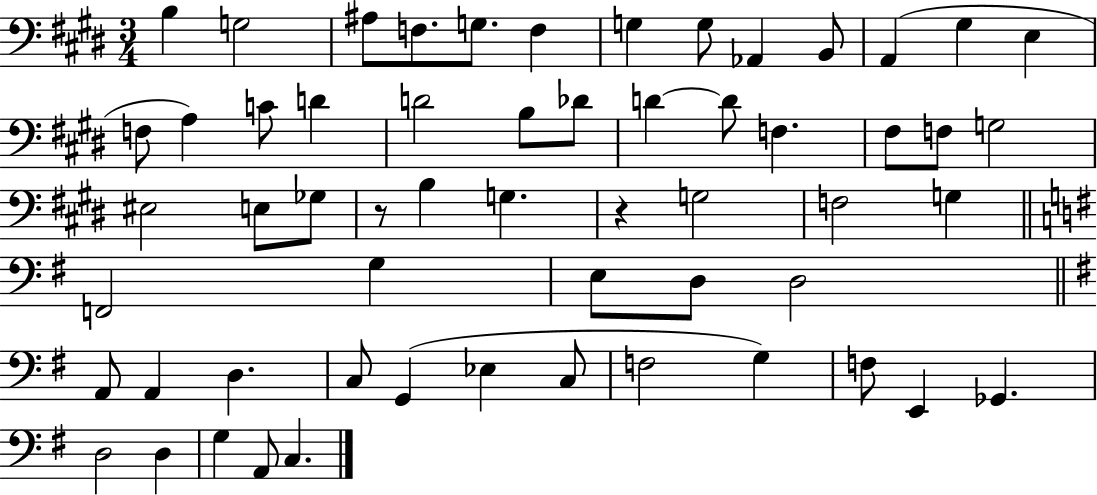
B3/q G3/h A#3/e F3/e. G3/e. F3/q G3/q G3/e Ab2/q B2/e A2/q G#3/q E3/q F3/e A3/q C4/e D4/q D4/h B3/e Db4/e D4/q D4/e F3/q. F#3/e F3/e G3/h E#3/h E3/e Gb3/e R/e B3/q G3/q. R/q G3/h F3/h G3/q F2/h G3/q E3/e D3/e D3/h A2/e A2/q D3/q. C3/e G2/q Eb3/q C3/e F3/h G3/q F3/e E2/q Gb2/q. D3/h D3/q G3/q A2/e C3/q.